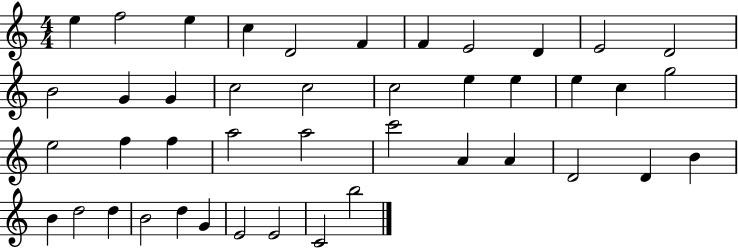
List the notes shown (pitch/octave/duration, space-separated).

E5/q F5/h E5/q C5/q D4/h F4/q F4/q E4/h D4/q E4/h D4/h B4/h G4/q G4/q C5/h C5/h C5/h E5/q E5/q E5/q C5/q G5/h E5/h F5/q F5/q A5/h A5/h C6/h A4/q A4/q D4/h D4/q B4/q B4/q D5/h D5/q B4/h D5/q G4/q E4/h E4/h C4/h B5/h